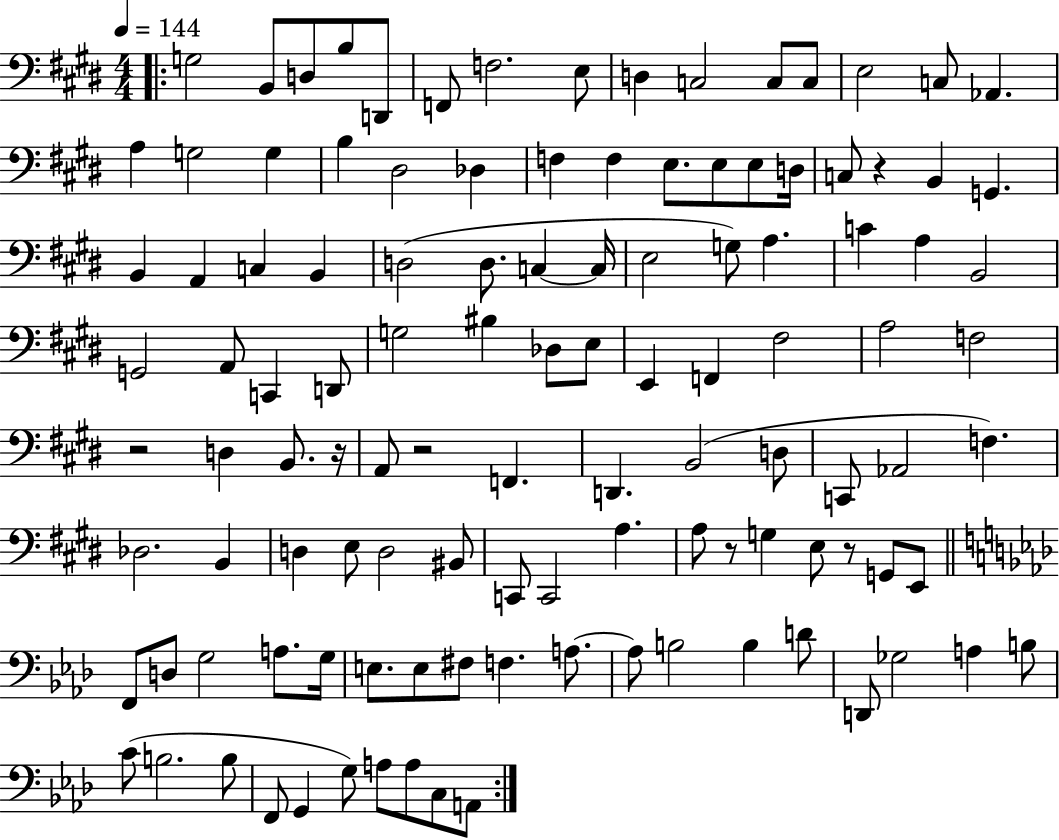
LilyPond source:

{
  \clef bass
  \numericTimeSignature
  \time 4/4
  \key e \major
  \tempo 4 = 144
  \repeat volta 2 { \bar ".|:" g2 b,8 d8 b8 d,8 | f,8 f2. e8 | d4 c2 c8 c8 | e2 c8 aes,4. | \break a4 g2 g4 | b4 dis2 des4 | f4 f4 e8. e8 e8 d16 | c8 r4 b,4 g,4. | \break b,4 a,4 c4 b,4 | d2( d8. c4~ c16 | e2 g8) a4. | c'4 a4 b,2 | \break g,2 a,8 c,4 d,8 | g2 bis4 des8 e8 | e,4 f,4 fis2 | a2 f2 | \break r2 d4 b,8. r16 | a,8 r2 f,4. | d,4. b,2( d8 | c,8 aes,2 f4.) | \break des2. b,4 | d4 e8 d2 bis,8 | c,8 c,2 a4. | a8 r8 g4 e8 r8 g,8 e,8 | \break \bar "||" \break \key f \minor f,8 d8 g2 a8. g16 | e8. e8 fis8 f4. a8.~ | a8 b2 b4 d'8 | d,8 ges2 a4 b8 | \break c'8( b2. b8 | f,8 g,4 g8) a8 a8 c8 a,8 | }
}